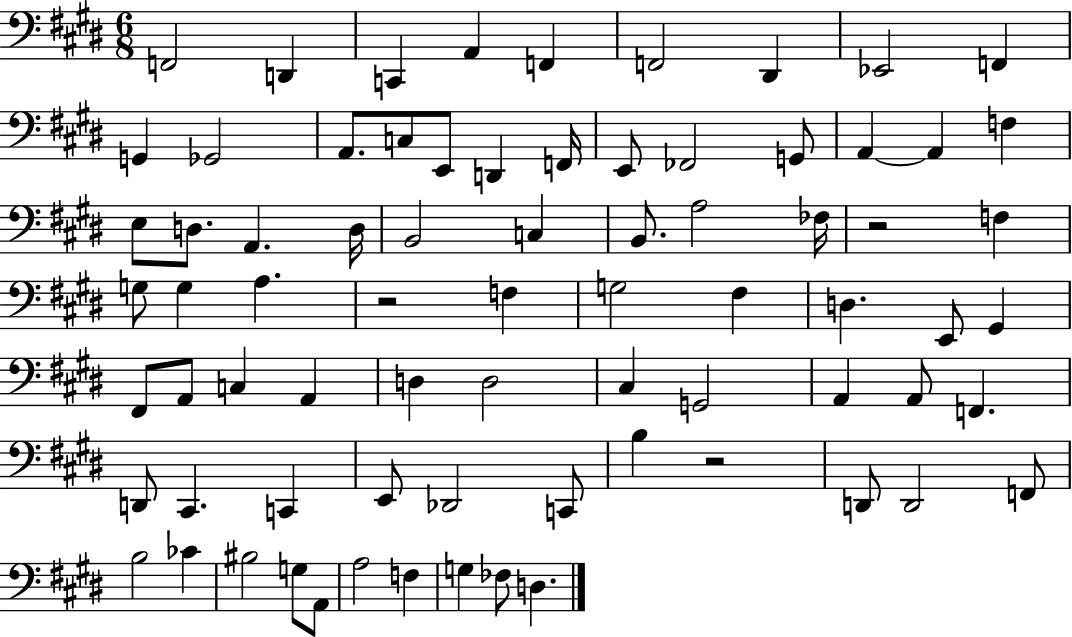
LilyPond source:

{
  \clef bass
  \numericTimeSignature
  \time 6/8
  \key e \major
  f,2 d,4 | c,4 a,4 f,4 | f,2 dis,4 | ees,2 f,4 | \break g,4 ges,2 | a,8. c8 e,8 d,4 f,16 | e,8 fes,2 g,8 | a,4~ a,4 f4 | \break e8 d8. a,4. d16 | b,2 c4 | b,8. a2 fes16 | r2 f4 | \break g8 g4 a4. | r2 f4 | g2 fis4 | d4. e,8 gis,4 | \break fis,8 a,8 c4 a,4 | d4 d2 | cis4 g,2 | a,4 a,8 f,4. | \break d,8 cis,4. c,4 | e,8 des,2 c,8 | b4 r2 | d,8 d,2 f,8 | \break b2 ces'4 | bis2 g8 a,8 | a2 f4 | g4 fes8 d4. | \break \bar "|."
}